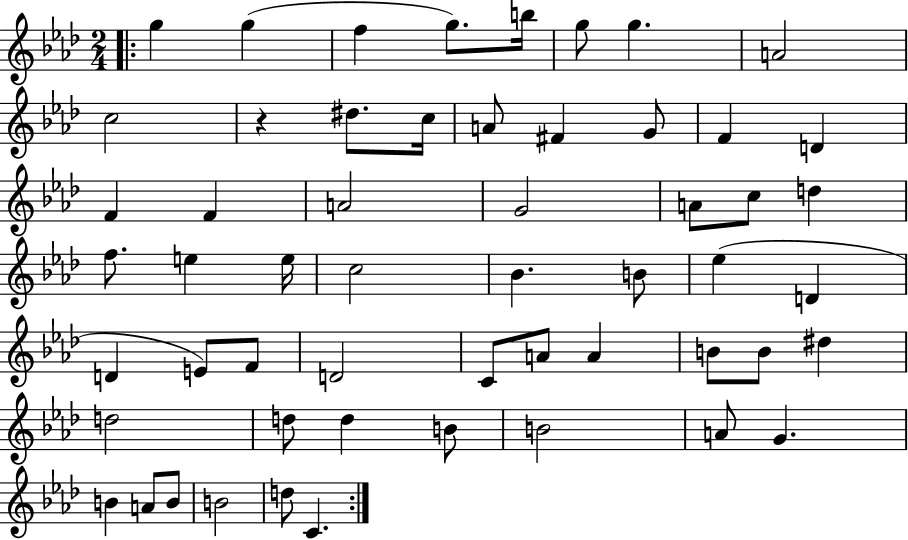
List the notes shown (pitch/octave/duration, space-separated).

G5/q G5/q F5/q G5/e. B5/s G5/e G5/q. A4/h C5/h R/q D#5/e. C5/s A4/e F#4/q G4/e F4/q D4/q F4/q F4/q A4/h G4/h A4/e C5/e D5/q F5/e. E5/q E5/s C5/h Bb4/q. B4/e Eb5/q D4/q D4/q E4/e F4/e D4/h C4/e A4/e A4/q B4/e B4/e D#5/q D5/h D5/e D5/q B4/e B4/h A4/e G4/q. B4/q A4/e B4/e B4/h D5/e C4/q.